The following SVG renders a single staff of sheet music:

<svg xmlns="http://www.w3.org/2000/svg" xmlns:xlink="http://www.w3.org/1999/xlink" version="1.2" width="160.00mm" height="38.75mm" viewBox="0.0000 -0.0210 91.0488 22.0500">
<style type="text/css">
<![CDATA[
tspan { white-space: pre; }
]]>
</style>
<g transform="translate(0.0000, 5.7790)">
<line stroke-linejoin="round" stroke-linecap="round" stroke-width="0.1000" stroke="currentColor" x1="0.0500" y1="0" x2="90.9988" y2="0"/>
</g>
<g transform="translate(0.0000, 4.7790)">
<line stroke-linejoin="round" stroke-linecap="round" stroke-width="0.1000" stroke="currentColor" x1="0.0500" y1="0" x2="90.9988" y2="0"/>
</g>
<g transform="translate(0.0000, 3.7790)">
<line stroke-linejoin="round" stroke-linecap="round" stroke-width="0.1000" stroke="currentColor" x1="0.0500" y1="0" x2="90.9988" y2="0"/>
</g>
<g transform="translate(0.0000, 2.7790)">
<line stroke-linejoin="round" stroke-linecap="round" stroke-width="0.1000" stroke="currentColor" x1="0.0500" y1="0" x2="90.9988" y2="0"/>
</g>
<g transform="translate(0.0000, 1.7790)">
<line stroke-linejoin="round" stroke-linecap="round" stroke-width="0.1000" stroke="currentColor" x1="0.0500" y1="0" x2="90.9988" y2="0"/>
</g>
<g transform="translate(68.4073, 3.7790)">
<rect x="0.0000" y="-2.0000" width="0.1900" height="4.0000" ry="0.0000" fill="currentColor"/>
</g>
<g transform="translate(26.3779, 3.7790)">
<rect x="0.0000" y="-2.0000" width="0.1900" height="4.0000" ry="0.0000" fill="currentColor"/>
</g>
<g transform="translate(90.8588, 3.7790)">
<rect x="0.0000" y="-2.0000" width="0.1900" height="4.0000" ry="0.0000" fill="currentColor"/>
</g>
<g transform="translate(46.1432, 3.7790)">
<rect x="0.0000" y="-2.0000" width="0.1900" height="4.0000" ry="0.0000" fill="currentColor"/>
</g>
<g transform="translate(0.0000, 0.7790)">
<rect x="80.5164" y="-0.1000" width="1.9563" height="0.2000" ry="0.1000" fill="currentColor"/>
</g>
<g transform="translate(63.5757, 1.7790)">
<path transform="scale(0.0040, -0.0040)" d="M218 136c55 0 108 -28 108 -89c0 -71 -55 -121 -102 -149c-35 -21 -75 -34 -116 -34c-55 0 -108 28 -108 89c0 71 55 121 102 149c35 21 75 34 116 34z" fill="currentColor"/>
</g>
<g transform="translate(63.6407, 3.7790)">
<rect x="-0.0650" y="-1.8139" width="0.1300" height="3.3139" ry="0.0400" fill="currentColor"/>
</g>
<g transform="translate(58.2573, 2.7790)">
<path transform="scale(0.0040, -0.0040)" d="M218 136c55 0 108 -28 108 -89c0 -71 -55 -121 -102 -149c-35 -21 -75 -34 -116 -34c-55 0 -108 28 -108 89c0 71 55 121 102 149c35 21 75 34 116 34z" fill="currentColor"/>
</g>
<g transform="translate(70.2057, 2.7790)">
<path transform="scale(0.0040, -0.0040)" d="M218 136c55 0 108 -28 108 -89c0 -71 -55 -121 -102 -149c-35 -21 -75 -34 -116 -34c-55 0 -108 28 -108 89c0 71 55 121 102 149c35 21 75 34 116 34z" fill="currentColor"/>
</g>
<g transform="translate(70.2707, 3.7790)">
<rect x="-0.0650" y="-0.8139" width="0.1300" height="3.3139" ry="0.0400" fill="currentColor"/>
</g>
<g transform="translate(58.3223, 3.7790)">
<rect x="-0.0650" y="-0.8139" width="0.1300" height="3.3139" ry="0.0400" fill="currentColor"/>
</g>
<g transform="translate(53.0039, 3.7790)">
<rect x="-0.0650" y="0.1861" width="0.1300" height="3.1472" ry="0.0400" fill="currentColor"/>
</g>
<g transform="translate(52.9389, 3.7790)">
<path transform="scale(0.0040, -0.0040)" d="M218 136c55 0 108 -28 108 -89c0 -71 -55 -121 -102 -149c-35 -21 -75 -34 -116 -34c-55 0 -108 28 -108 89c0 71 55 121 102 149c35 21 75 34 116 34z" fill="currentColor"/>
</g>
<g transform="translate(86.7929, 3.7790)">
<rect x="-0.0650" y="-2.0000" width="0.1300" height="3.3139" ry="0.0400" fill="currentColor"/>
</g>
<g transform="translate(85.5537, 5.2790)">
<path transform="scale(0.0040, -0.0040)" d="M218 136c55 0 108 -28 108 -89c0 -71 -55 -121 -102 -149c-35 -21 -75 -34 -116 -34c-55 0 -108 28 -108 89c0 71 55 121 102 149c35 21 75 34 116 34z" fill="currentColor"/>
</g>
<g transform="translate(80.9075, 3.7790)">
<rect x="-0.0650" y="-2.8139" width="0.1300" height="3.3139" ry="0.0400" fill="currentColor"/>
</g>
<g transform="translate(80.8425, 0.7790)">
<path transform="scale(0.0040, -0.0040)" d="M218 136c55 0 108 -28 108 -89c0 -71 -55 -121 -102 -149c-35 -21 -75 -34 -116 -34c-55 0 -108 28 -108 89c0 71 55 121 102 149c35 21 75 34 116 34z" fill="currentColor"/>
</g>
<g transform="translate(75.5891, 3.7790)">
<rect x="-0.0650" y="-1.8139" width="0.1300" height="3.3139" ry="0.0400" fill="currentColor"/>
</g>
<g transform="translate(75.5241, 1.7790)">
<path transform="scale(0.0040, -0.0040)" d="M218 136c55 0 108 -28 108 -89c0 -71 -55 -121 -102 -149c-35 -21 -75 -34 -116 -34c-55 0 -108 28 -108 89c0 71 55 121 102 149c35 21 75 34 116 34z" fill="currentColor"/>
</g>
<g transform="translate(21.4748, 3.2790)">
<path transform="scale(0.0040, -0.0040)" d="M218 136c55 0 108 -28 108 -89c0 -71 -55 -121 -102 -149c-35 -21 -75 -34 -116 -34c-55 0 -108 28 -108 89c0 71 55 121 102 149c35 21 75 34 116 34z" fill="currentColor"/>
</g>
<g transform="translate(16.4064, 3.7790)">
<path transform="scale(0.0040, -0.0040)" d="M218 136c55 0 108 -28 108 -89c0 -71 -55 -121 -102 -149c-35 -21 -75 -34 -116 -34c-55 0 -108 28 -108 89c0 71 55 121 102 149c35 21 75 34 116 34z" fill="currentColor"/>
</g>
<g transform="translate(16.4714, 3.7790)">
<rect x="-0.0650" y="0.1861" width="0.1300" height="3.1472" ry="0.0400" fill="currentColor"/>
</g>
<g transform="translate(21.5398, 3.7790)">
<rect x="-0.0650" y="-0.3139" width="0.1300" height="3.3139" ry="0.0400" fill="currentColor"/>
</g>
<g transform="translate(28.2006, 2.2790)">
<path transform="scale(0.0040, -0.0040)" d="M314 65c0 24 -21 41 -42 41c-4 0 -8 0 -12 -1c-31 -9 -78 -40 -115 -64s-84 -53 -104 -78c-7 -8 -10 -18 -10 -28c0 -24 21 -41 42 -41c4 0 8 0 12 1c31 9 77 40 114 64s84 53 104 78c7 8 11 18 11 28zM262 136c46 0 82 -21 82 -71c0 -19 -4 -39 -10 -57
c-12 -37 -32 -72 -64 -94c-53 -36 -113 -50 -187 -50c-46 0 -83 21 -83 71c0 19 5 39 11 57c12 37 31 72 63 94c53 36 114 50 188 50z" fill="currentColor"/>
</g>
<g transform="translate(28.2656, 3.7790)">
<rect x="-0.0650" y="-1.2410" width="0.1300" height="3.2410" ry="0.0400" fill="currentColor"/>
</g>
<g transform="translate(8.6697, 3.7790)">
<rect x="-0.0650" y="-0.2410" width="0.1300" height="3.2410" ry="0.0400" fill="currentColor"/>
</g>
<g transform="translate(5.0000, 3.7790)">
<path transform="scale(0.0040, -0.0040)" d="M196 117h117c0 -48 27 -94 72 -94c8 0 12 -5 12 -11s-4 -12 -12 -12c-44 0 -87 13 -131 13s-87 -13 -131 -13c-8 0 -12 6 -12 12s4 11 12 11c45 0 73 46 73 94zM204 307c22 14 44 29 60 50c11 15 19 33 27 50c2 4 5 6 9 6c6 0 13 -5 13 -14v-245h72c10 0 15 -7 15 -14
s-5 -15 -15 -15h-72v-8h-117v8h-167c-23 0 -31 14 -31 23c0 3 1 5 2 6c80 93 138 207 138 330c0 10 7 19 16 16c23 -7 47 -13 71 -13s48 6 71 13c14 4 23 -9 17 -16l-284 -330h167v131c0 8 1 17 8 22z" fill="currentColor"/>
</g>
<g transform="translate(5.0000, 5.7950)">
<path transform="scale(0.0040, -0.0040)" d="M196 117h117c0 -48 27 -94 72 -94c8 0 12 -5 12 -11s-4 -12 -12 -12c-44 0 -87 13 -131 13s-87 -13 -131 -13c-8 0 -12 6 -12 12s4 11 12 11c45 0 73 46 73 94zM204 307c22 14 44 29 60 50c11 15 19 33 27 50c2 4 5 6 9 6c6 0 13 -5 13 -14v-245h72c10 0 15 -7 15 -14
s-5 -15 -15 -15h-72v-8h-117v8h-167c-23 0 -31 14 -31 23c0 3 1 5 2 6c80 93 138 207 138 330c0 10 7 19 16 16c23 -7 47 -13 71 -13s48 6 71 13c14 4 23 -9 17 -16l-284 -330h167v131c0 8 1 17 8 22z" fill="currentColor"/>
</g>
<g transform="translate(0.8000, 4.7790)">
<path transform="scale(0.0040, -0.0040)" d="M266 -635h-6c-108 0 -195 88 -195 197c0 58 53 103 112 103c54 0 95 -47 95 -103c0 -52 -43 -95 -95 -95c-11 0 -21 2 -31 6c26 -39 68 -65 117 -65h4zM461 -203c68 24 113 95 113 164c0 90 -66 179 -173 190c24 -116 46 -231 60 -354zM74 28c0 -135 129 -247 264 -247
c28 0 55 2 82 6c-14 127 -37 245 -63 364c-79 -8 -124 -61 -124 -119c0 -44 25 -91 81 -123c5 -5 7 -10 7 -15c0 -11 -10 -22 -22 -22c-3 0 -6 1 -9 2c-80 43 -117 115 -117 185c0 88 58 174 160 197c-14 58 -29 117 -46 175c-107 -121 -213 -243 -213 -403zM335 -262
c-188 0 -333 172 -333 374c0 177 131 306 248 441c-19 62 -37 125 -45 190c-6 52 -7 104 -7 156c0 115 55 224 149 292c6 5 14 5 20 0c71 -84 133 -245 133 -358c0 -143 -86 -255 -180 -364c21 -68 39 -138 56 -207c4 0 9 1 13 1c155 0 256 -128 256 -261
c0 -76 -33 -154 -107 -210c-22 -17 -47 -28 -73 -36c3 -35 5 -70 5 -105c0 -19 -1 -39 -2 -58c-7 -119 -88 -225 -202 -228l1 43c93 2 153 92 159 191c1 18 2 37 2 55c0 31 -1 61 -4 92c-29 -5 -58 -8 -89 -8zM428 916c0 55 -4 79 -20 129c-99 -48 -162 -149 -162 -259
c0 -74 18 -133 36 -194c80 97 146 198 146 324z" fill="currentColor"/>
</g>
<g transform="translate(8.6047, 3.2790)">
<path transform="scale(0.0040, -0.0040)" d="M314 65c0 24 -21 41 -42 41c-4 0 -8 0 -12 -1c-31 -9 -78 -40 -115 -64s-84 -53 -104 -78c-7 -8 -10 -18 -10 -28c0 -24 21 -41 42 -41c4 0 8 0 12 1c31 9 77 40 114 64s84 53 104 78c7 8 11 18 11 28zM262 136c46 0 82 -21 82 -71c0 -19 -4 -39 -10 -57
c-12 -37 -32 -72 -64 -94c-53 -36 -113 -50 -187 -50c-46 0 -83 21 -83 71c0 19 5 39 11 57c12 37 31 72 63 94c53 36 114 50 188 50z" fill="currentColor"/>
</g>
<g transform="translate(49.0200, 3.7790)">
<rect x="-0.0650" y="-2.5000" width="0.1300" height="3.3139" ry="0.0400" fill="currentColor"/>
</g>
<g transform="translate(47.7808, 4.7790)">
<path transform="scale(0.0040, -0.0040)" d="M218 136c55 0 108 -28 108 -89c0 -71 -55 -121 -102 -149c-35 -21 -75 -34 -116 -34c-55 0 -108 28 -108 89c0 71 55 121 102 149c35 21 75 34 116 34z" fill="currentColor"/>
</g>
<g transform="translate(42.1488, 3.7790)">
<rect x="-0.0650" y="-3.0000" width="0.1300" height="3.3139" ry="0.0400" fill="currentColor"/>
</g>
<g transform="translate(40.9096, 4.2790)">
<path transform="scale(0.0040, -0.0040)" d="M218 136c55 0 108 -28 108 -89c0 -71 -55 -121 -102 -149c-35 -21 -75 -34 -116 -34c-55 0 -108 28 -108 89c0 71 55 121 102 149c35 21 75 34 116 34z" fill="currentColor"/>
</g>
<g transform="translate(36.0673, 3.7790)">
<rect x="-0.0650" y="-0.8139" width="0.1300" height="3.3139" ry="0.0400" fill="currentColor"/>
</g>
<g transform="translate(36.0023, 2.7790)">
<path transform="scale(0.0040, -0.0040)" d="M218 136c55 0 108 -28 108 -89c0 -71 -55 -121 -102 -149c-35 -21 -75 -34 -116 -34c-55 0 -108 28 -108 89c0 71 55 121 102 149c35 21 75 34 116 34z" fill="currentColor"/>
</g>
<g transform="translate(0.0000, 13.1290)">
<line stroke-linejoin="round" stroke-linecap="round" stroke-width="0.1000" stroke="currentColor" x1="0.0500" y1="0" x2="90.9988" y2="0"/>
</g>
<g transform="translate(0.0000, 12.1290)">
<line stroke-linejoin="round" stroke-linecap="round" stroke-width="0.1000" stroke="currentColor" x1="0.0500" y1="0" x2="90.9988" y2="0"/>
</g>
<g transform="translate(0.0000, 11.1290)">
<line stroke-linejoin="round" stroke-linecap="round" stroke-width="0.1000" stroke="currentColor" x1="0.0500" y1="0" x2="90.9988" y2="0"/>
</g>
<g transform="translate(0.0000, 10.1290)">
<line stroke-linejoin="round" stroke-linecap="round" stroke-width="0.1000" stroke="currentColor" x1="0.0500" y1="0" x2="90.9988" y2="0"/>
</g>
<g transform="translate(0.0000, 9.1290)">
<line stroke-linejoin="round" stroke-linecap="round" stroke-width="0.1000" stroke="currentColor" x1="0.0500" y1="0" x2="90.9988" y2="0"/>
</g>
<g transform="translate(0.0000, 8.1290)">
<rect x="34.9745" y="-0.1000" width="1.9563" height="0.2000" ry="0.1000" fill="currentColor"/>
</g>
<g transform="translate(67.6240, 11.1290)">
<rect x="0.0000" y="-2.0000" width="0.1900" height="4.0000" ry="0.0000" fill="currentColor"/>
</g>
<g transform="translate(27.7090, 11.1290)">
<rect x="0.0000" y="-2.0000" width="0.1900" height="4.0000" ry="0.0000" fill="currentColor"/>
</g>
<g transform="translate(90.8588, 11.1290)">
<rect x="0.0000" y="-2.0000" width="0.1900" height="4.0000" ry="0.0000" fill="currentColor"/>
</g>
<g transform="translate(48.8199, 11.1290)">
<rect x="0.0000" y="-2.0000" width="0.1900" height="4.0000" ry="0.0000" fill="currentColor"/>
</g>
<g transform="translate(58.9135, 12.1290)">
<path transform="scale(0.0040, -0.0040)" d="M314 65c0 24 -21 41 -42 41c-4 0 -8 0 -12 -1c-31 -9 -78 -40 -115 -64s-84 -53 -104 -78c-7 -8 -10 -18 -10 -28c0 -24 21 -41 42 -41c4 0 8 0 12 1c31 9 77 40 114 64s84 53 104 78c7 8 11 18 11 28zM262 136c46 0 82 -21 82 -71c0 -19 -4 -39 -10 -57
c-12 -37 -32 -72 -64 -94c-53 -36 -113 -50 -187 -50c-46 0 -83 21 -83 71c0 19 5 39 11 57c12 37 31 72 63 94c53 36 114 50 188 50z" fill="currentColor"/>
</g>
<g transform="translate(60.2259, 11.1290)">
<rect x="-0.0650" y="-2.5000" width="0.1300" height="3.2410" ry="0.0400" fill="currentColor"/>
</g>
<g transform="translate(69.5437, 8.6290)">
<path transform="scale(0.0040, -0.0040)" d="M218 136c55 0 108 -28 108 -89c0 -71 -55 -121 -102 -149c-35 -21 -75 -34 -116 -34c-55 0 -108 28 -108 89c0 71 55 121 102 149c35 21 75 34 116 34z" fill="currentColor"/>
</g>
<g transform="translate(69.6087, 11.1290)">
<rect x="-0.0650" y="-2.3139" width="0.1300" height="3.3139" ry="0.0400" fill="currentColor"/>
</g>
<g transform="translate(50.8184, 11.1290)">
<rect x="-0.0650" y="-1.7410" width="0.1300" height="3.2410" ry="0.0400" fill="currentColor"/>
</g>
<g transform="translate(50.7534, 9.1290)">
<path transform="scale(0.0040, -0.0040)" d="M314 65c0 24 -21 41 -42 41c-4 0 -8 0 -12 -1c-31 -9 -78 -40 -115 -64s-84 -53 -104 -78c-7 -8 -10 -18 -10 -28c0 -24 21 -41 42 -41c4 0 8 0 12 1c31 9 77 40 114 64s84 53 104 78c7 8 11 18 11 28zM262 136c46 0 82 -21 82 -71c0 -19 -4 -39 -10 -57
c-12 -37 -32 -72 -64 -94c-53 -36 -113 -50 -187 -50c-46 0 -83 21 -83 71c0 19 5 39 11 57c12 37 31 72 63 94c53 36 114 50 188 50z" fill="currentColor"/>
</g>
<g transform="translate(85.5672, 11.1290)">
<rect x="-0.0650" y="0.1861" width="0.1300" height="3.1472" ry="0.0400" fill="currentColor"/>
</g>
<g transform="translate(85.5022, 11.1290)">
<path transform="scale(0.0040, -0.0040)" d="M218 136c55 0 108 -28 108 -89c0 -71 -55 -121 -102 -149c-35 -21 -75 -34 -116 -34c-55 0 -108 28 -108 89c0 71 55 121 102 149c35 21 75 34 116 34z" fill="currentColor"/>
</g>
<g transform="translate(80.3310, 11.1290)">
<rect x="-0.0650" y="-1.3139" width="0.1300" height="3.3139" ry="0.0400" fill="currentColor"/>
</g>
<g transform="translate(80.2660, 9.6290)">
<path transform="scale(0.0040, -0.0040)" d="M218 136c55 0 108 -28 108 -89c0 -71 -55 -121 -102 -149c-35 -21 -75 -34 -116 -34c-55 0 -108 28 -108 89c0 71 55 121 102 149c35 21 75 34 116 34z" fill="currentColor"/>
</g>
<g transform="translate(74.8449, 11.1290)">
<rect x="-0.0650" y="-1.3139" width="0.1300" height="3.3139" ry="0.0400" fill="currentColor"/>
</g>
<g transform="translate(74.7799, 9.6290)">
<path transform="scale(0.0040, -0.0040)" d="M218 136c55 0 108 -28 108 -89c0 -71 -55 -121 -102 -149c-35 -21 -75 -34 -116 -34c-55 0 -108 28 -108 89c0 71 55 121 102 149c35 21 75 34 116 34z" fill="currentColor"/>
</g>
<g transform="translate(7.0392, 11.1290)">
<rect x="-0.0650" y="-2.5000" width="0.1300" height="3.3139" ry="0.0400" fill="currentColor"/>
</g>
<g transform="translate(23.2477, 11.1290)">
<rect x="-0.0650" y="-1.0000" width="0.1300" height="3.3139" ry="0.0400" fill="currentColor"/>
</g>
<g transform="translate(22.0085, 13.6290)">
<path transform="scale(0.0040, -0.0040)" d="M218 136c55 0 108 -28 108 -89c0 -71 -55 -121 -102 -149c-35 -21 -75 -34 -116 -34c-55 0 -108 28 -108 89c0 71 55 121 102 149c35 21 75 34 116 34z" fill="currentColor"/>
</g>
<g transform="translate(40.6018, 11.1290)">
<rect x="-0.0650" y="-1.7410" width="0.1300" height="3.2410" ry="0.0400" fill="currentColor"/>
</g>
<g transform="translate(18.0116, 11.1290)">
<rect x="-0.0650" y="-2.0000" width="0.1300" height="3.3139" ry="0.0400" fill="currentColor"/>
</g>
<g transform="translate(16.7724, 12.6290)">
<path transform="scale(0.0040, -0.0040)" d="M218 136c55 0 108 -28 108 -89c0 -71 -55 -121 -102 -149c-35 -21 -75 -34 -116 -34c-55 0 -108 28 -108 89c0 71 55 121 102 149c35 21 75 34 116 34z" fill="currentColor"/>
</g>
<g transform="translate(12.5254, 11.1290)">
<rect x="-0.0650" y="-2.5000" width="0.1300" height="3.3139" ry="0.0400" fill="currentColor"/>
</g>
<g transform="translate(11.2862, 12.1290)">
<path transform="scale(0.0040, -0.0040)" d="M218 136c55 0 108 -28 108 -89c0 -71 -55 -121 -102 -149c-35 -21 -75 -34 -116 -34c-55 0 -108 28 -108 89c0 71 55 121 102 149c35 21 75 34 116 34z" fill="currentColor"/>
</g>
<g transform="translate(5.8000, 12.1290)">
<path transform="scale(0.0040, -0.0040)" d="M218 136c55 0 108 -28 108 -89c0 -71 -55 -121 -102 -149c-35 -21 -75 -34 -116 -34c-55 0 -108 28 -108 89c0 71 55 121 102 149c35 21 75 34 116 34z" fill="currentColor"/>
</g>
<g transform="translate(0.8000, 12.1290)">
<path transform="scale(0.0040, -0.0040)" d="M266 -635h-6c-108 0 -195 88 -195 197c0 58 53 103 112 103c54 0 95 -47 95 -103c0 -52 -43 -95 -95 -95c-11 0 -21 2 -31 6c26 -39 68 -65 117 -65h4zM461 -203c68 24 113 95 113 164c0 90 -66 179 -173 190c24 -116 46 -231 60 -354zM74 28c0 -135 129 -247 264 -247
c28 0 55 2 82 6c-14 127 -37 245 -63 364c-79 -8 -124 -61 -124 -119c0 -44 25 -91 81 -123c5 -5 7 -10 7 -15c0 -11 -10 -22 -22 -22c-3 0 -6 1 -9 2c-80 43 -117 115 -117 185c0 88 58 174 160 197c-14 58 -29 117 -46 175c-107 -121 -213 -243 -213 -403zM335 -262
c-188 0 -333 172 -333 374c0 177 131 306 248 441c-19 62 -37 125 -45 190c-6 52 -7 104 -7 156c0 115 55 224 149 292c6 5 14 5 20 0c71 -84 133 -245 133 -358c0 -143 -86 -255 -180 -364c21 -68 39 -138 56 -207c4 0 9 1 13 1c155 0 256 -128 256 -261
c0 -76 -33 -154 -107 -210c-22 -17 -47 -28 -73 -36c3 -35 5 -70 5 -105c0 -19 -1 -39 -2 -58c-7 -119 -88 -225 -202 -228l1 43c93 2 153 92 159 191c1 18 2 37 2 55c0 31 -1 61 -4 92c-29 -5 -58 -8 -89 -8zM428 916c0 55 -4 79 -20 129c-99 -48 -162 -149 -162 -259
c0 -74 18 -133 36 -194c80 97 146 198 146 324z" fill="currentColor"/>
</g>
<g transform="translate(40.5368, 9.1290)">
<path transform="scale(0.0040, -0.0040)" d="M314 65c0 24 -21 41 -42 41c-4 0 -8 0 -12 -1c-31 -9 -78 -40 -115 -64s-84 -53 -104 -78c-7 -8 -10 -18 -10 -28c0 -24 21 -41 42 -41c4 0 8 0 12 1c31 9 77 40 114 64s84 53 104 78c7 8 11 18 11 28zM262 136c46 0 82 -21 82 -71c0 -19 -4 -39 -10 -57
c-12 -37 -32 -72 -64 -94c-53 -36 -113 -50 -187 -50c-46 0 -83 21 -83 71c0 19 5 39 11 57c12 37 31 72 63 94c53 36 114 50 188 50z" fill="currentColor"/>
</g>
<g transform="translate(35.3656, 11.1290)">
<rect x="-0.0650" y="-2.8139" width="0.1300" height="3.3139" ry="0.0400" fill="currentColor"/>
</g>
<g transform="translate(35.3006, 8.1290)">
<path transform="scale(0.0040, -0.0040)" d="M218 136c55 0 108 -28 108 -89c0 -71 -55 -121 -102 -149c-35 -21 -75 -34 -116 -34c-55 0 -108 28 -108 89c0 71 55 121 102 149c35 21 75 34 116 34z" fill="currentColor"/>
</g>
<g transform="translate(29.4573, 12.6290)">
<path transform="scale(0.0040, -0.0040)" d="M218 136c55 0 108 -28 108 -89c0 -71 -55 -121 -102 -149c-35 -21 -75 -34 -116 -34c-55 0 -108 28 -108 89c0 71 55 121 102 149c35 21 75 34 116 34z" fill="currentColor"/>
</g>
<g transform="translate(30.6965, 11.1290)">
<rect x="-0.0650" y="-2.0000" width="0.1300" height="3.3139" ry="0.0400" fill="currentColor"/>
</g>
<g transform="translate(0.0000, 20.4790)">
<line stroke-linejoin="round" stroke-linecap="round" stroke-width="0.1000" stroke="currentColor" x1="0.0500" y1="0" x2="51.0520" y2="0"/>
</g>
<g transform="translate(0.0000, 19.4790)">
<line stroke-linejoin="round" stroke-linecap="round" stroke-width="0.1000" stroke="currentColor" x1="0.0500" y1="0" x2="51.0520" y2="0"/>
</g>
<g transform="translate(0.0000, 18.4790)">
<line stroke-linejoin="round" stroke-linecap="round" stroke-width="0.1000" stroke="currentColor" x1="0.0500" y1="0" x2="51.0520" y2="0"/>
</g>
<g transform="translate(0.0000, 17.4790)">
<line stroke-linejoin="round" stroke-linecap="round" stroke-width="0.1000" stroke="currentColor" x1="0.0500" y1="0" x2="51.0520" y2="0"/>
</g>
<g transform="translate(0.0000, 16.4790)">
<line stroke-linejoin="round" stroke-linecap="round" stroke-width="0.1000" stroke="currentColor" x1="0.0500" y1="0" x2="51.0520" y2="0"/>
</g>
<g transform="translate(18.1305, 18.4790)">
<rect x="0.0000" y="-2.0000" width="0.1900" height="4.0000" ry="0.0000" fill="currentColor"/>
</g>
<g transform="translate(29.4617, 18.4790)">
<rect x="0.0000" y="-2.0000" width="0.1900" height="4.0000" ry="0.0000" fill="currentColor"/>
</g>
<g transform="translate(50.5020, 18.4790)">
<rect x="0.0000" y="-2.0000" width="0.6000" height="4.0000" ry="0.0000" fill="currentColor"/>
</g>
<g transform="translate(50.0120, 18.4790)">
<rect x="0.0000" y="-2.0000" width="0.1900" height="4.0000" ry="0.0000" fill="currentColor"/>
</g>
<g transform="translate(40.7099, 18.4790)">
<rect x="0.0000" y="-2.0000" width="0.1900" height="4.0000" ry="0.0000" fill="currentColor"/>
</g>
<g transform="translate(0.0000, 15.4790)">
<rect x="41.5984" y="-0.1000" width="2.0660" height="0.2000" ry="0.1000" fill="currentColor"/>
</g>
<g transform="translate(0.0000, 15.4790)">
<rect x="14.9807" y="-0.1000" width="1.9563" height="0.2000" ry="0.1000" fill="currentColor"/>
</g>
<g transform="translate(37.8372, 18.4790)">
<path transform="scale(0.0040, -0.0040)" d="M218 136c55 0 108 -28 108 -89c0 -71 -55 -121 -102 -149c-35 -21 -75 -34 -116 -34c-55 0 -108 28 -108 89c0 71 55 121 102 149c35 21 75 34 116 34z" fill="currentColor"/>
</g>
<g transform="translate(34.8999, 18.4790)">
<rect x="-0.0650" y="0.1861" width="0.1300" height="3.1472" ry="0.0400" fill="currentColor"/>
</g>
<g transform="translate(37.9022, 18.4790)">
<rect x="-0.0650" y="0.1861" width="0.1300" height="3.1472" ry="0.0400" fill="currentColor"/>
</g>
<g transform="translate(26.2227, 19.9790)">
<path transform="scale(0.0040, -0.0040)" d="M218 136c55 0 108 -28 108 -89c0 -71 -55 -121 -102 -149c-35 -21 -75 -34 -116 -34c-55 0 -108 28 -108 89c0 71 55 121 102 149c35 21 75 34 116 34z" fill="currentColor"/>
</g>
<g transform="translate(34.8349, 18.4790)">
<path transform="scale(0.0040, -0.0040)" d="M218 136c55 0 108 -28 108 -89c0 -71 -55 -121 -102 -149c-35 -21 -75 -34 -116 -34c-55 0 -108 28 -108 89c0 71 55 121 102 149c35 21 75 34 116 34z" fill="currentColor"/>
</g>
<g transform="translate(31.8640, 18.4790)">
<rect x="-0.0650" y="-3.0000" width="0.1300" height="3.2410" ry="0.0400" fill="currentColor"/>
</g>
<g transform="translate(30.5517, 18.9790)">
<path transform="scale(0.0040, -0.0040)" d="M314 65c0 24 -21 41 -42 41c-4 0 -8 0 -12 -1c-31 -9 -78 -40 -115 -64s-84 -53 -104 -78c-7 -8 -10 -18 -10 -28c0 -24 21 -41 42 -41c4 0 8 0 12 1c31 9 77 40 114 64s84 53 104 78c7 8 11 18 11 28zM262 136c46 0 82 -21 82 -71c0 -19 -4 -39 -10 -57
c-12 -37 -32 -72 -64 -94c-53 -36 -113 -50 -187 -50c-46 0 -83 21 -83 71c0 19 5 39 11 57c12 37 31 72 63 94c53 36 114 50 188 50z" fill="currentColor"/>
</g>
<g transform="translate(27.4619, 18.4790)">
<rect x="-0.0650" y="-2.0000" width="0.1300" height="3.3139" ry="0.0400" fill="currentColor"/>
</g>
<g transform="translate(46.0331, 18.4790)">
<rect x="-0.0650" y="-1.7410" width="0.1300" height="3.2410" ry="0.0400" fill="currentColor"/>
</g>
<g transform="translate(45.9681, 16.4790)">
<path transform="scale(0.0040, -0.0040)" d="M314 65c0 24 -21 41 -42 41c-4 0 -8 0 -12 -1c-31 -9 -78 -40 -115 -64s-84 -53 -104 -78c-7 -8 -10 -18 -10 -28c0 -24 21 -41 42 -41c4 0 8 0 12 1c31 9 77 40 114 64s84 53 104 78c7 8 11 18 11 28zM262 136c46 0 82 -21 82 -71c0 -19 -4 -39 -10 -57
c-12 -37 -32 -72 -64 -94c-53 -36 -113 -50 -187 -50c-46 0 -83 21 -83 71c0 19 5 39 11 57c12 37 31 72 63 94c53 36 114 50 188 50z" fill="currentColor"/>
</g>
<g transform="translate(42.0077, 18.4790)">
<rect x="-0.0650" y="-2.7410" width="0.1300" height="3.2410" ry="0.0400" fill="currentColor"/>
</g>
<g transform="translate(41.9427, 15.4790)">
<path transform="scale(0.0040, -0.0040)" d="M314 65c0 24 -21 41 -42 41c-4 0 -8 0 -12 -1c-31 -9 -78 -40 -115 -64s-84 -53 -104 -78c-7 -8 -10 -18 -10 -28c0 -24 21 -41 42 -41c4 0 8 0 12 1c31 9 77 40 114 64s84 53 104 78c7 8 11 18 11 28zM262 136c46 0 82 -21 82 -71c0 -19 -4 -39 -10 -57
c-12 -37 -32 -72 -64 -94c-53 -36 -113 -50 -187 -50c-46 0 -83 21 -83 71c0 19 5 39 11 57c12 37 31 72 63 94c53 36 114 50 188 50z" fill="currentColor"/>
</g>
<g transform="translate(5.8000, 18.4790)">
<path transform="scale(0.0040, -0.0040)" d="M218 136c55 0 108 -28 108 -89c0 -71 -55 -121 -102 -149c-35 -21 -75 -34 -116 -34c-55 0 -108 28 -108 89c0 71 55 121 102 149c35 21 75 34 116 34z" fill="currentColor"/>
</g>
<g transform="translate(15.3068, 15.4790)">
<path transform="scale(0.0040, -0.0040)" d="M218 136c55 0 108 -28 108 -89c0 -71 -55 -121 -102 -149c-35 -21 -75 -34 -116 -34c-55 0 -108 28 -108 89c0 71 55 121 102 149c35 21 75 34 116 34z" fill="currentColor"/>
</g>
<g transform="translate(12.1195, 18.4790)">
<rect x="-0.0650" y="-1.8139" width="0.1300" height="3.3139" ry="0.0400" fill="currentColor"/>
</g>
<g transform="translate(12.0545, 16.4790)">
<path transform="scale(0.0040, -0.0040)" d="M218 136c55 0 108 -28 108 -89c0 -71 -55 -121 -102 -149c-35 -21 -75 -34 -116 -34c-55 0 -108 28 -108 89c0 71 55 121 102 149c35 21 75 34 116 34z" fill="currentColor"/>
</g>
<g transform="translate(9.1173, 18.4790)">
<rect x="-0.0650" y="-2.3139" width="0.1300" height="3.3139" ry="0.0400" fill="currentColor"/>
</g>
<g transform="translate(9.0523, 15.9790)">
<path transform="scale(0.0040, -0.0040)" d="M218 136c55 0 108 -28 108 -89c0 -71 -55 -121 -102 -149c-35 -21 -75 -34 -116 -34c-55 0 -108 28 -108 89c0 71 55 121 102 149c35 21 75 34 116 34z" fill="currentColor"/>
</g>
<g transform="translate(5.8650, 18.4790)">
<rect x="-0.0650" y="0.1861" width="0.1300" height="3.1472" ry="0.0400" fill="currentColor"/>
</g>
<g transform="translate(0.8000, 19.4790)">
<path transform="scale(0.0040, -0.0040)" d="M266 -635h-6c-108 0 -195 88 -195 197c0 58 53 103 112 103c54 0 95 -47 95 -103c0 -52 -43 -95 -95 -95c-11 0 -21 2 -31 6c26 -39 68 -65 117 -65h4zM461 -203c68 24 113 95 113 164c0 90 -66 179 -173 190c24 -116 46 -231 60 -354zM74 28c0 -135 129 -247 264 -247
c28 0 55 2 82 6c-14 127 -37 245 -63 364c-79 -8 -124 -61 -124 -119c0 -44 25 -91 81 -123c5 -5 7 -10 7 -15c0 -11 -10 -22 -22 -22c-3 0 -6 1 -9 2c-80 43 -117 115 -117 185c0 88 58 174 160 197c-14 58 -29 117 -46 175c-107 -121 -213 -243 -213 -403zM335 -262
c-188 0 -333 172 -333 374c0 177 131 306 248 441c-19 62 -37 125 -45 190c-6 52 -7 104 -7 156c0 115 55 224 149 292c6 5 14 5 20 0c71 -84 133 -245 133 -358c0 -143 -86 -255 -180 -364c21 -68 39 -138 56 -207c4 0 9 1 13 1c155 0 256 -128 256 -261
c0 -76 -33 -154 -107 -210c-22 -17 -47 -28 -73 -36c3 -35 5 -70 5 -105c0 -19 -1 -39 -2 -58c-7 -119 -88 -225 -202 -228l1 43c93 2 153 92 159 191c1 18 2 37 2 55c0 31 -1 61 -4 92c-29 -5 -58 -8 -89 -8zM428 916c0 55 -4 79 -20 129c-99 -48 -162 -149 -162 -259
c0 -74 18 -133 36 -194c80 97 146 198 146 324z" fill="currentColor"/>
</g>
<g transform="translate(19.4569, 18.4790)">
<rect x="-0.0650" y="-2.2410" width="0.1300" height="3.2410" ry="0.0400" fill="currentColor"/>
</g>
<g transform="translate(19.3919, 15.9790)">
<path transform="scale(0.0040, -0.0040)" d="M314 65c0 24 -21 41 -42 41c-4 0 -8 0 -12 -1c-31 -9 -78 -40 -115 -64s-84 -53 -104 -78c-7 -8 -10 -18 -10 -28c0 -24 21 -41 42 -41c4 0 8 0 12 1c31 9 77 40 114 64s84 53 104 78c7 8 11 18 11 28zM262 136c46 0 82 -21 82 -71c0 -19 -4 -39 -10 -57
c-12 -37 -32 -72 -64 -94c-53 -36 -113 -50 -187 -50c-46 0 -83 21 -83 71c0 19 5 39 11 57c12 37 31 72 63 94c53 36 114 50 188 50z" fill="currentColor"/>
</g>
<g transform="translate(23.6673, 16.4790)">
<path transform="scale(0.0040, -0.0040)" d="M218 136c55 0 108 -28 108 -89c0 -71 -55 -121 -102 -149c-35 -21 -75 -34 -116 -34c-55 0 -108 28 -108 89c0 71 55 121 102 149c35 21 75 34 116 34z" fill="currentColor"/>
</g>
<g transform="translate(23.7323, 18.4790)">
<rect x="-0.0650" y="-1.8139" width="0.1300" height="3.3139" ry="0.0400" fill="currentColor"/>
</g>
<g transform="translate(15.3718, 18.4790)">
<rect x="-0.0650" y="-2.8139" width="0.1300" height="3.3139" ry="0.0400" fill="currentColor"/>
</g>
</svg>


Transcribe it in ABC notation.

X:1
T:
M:4/4
L:1/8
K:C
c4 B2 c2 | e4 d2 A2 | G2 B2 d2 f2 | d2 f2 a2 F2 |
G2 G2 F2 D2 | F2 a2 f4 | f4 G4 | g2 e2 e2 B2 |
B2 g2 f2 a2 | g4 f2 F2 | A4 B2 B2 | a4 f4 |]